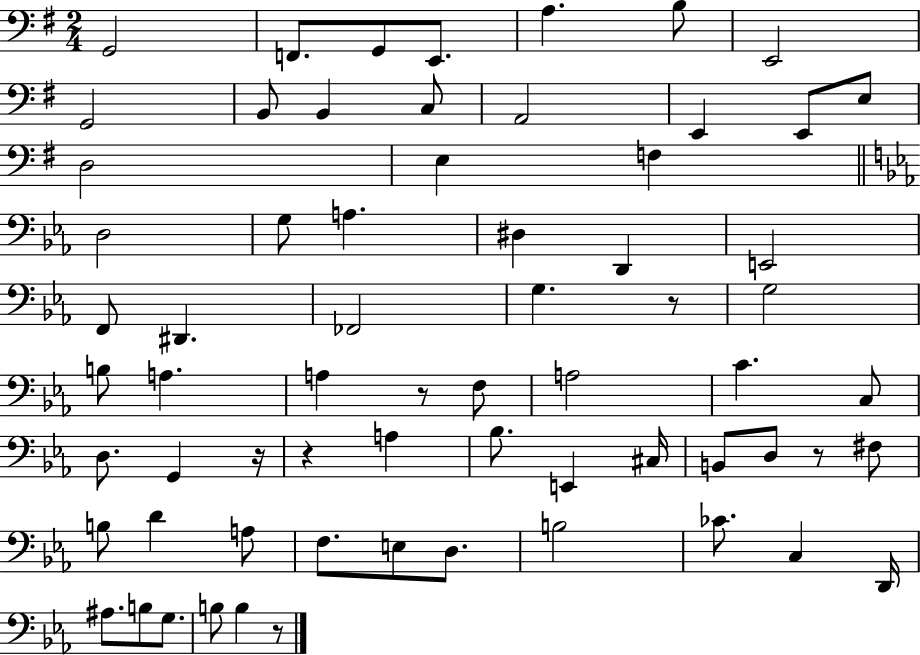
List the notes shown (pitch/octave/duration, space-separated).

G2/h F2/e. G2/e E2/e. A3/q. B3/e E2/h G2/h B2/e B2/q C3/e A2/h E2/q E2/e E3/e D3/h E3/q F3/q D3/h G3/e A3/q. D#3/q D2/q E2/h F2/e D#2/q. Fb2/h G3/q. R/e G3/h B3/e A3/q. A3/q R/e F3/e A3/h C4/q. C3/e D3/e. G2/q R/s R/q A3/q Bb3/e. E2/q C#3/s B2/e D3/e R/e F#3/e B3/e D4/q A3/e F3/e. E3/e D3/e. B3/h Cb4/e. C3/q D2/s A#3/e. B3/e G3/e. B3/e B3/q R/e